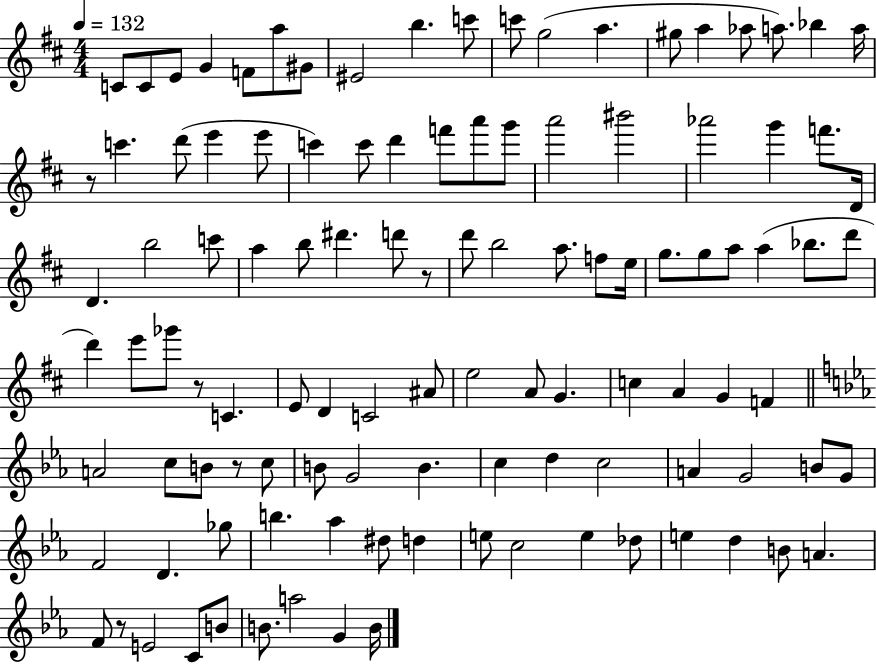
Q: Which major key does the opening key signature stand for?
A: D major